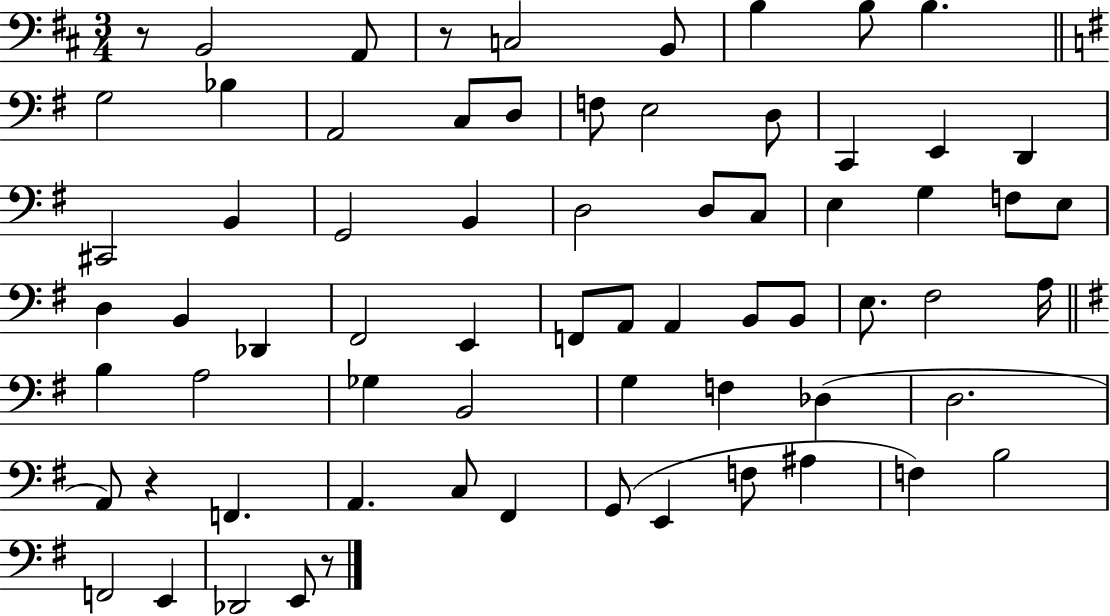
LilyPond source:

{
  \clef bass
  \numericTimeSignature
  \time 3/4
  \key d \major
  r8 b,2 a,8 | r8 c2 b,8 | b4 b8 b4. | \bar "||" \break \key g \major g2 bes4 | a,2 c8 d8 | f8 e2 d8 | c,4 e,4 d,4 | \break cis,2 b,4 | g,2 b,4 | d2 d8 c8 | e4 g4 f8 e8 | \break d4 b,4 des,4 | fis,2 e,4 | f,8 a,8 a,4 b,8 b,8 | e8. fis2 a16 | \break \bar "||" \break \key g \major b4 a2 | ges4 b,2 | g4 f4 des4( | d2. | \break a,8) r4 f,4. | a,4. c8 fis,4 | g,8( e,4 f8 ais4 | f4) b2 | \break f,2 e,4 | des,2 e,8 r8 | \bar "|."
}